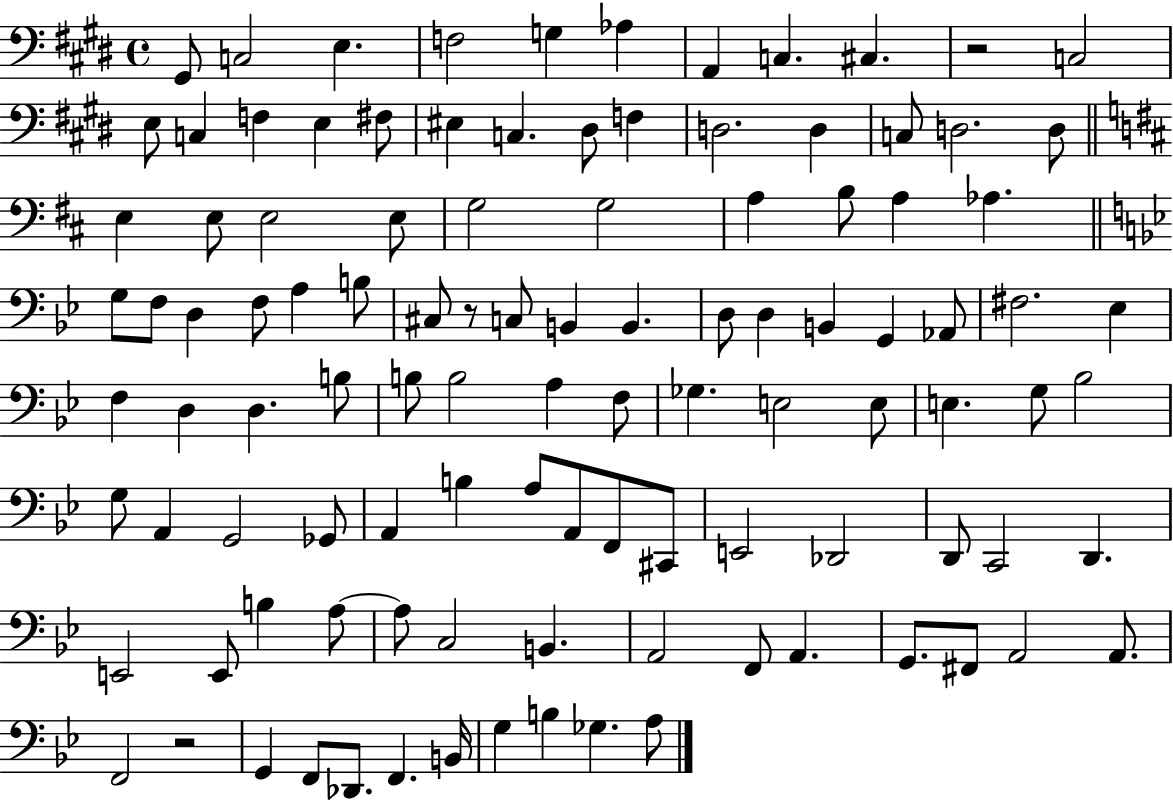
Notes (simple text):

G#2/e C3/h E3/q. F3/h G3/q Ab3/q A2/q C3/q. C#3/q. R/h C3/h E3/e C3/q F3/q E3/q F#3/e E#3/q C3/q. D#3/e F3/q D3/h. D3/q C3/e D3/h. D3/e E3/q E3/e E3/h E3/e G3/h G3/h A3/q B3/e A3/q Ab3/q. G3/e F3/e D3/q F3/e A3/q B3/e C#3/e R/e C3/e B2/q B2/q. D3/e D3/q B2/q G2/q Ab2/e F#3/h. Eb3/q F3/q D3/q D3/q. B3/e B3/e B3/h A3/q F3/e Gb3/q. E3/h E3/e E3/q. G3/e Bb3/h G3/e A2/q G2/h Gb2/e A2/q B3/q A3/e A2/e F2/e C#2/e E2/h Db2/h D2/e C2/h D2/q. E2/h E2/e B3/q A3/e A3/e C3/h B2/q. A2/h F2/e A2/q. G2/e. F#2/e A2/h A2/e. F2/h R/h G2/q F2/e Db2/e. F2/q. B2/s G3/q B3/q Gb3/q. A3/e